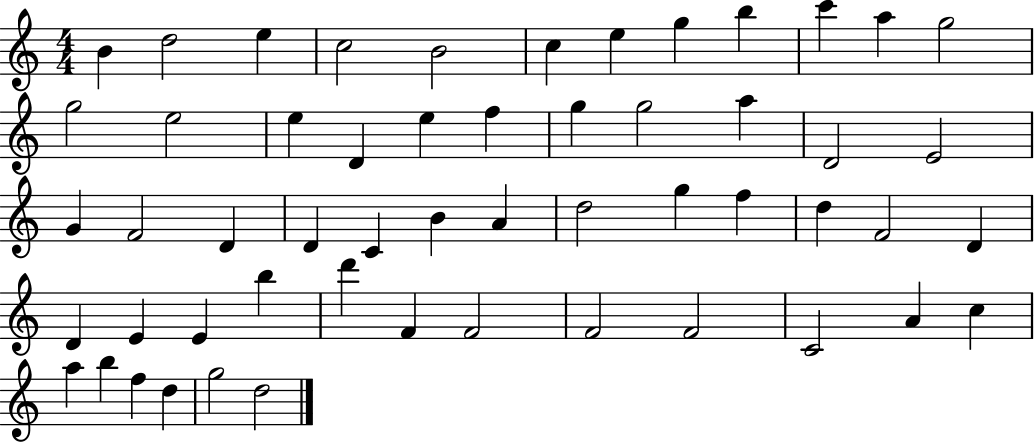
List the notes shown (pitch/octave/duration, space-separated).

B4/q D5/h E5/q C5/h B4/h C5/q E5/q G5/q B5/q C6/q A5/q G5/h G5/h E5/h E5/q D4/q E5/q F5/q G5/q G5/h A5/q D4/h E4/h G4/q F4/h D4/q D4/q C4/q B4/q A4/q D5/h G5/q F5/q D5/q F4/h D4/q D4/q E4/q E4/q B5/q D6/q F4/q F4/h F4/h F4/h C4/h A4/q C5/q A5/q B5/q F5/q D5/q G5/h D5/h